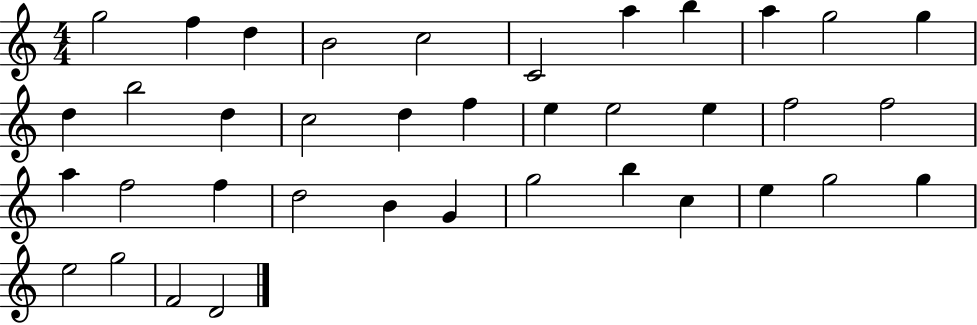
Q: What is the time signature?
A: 4/4